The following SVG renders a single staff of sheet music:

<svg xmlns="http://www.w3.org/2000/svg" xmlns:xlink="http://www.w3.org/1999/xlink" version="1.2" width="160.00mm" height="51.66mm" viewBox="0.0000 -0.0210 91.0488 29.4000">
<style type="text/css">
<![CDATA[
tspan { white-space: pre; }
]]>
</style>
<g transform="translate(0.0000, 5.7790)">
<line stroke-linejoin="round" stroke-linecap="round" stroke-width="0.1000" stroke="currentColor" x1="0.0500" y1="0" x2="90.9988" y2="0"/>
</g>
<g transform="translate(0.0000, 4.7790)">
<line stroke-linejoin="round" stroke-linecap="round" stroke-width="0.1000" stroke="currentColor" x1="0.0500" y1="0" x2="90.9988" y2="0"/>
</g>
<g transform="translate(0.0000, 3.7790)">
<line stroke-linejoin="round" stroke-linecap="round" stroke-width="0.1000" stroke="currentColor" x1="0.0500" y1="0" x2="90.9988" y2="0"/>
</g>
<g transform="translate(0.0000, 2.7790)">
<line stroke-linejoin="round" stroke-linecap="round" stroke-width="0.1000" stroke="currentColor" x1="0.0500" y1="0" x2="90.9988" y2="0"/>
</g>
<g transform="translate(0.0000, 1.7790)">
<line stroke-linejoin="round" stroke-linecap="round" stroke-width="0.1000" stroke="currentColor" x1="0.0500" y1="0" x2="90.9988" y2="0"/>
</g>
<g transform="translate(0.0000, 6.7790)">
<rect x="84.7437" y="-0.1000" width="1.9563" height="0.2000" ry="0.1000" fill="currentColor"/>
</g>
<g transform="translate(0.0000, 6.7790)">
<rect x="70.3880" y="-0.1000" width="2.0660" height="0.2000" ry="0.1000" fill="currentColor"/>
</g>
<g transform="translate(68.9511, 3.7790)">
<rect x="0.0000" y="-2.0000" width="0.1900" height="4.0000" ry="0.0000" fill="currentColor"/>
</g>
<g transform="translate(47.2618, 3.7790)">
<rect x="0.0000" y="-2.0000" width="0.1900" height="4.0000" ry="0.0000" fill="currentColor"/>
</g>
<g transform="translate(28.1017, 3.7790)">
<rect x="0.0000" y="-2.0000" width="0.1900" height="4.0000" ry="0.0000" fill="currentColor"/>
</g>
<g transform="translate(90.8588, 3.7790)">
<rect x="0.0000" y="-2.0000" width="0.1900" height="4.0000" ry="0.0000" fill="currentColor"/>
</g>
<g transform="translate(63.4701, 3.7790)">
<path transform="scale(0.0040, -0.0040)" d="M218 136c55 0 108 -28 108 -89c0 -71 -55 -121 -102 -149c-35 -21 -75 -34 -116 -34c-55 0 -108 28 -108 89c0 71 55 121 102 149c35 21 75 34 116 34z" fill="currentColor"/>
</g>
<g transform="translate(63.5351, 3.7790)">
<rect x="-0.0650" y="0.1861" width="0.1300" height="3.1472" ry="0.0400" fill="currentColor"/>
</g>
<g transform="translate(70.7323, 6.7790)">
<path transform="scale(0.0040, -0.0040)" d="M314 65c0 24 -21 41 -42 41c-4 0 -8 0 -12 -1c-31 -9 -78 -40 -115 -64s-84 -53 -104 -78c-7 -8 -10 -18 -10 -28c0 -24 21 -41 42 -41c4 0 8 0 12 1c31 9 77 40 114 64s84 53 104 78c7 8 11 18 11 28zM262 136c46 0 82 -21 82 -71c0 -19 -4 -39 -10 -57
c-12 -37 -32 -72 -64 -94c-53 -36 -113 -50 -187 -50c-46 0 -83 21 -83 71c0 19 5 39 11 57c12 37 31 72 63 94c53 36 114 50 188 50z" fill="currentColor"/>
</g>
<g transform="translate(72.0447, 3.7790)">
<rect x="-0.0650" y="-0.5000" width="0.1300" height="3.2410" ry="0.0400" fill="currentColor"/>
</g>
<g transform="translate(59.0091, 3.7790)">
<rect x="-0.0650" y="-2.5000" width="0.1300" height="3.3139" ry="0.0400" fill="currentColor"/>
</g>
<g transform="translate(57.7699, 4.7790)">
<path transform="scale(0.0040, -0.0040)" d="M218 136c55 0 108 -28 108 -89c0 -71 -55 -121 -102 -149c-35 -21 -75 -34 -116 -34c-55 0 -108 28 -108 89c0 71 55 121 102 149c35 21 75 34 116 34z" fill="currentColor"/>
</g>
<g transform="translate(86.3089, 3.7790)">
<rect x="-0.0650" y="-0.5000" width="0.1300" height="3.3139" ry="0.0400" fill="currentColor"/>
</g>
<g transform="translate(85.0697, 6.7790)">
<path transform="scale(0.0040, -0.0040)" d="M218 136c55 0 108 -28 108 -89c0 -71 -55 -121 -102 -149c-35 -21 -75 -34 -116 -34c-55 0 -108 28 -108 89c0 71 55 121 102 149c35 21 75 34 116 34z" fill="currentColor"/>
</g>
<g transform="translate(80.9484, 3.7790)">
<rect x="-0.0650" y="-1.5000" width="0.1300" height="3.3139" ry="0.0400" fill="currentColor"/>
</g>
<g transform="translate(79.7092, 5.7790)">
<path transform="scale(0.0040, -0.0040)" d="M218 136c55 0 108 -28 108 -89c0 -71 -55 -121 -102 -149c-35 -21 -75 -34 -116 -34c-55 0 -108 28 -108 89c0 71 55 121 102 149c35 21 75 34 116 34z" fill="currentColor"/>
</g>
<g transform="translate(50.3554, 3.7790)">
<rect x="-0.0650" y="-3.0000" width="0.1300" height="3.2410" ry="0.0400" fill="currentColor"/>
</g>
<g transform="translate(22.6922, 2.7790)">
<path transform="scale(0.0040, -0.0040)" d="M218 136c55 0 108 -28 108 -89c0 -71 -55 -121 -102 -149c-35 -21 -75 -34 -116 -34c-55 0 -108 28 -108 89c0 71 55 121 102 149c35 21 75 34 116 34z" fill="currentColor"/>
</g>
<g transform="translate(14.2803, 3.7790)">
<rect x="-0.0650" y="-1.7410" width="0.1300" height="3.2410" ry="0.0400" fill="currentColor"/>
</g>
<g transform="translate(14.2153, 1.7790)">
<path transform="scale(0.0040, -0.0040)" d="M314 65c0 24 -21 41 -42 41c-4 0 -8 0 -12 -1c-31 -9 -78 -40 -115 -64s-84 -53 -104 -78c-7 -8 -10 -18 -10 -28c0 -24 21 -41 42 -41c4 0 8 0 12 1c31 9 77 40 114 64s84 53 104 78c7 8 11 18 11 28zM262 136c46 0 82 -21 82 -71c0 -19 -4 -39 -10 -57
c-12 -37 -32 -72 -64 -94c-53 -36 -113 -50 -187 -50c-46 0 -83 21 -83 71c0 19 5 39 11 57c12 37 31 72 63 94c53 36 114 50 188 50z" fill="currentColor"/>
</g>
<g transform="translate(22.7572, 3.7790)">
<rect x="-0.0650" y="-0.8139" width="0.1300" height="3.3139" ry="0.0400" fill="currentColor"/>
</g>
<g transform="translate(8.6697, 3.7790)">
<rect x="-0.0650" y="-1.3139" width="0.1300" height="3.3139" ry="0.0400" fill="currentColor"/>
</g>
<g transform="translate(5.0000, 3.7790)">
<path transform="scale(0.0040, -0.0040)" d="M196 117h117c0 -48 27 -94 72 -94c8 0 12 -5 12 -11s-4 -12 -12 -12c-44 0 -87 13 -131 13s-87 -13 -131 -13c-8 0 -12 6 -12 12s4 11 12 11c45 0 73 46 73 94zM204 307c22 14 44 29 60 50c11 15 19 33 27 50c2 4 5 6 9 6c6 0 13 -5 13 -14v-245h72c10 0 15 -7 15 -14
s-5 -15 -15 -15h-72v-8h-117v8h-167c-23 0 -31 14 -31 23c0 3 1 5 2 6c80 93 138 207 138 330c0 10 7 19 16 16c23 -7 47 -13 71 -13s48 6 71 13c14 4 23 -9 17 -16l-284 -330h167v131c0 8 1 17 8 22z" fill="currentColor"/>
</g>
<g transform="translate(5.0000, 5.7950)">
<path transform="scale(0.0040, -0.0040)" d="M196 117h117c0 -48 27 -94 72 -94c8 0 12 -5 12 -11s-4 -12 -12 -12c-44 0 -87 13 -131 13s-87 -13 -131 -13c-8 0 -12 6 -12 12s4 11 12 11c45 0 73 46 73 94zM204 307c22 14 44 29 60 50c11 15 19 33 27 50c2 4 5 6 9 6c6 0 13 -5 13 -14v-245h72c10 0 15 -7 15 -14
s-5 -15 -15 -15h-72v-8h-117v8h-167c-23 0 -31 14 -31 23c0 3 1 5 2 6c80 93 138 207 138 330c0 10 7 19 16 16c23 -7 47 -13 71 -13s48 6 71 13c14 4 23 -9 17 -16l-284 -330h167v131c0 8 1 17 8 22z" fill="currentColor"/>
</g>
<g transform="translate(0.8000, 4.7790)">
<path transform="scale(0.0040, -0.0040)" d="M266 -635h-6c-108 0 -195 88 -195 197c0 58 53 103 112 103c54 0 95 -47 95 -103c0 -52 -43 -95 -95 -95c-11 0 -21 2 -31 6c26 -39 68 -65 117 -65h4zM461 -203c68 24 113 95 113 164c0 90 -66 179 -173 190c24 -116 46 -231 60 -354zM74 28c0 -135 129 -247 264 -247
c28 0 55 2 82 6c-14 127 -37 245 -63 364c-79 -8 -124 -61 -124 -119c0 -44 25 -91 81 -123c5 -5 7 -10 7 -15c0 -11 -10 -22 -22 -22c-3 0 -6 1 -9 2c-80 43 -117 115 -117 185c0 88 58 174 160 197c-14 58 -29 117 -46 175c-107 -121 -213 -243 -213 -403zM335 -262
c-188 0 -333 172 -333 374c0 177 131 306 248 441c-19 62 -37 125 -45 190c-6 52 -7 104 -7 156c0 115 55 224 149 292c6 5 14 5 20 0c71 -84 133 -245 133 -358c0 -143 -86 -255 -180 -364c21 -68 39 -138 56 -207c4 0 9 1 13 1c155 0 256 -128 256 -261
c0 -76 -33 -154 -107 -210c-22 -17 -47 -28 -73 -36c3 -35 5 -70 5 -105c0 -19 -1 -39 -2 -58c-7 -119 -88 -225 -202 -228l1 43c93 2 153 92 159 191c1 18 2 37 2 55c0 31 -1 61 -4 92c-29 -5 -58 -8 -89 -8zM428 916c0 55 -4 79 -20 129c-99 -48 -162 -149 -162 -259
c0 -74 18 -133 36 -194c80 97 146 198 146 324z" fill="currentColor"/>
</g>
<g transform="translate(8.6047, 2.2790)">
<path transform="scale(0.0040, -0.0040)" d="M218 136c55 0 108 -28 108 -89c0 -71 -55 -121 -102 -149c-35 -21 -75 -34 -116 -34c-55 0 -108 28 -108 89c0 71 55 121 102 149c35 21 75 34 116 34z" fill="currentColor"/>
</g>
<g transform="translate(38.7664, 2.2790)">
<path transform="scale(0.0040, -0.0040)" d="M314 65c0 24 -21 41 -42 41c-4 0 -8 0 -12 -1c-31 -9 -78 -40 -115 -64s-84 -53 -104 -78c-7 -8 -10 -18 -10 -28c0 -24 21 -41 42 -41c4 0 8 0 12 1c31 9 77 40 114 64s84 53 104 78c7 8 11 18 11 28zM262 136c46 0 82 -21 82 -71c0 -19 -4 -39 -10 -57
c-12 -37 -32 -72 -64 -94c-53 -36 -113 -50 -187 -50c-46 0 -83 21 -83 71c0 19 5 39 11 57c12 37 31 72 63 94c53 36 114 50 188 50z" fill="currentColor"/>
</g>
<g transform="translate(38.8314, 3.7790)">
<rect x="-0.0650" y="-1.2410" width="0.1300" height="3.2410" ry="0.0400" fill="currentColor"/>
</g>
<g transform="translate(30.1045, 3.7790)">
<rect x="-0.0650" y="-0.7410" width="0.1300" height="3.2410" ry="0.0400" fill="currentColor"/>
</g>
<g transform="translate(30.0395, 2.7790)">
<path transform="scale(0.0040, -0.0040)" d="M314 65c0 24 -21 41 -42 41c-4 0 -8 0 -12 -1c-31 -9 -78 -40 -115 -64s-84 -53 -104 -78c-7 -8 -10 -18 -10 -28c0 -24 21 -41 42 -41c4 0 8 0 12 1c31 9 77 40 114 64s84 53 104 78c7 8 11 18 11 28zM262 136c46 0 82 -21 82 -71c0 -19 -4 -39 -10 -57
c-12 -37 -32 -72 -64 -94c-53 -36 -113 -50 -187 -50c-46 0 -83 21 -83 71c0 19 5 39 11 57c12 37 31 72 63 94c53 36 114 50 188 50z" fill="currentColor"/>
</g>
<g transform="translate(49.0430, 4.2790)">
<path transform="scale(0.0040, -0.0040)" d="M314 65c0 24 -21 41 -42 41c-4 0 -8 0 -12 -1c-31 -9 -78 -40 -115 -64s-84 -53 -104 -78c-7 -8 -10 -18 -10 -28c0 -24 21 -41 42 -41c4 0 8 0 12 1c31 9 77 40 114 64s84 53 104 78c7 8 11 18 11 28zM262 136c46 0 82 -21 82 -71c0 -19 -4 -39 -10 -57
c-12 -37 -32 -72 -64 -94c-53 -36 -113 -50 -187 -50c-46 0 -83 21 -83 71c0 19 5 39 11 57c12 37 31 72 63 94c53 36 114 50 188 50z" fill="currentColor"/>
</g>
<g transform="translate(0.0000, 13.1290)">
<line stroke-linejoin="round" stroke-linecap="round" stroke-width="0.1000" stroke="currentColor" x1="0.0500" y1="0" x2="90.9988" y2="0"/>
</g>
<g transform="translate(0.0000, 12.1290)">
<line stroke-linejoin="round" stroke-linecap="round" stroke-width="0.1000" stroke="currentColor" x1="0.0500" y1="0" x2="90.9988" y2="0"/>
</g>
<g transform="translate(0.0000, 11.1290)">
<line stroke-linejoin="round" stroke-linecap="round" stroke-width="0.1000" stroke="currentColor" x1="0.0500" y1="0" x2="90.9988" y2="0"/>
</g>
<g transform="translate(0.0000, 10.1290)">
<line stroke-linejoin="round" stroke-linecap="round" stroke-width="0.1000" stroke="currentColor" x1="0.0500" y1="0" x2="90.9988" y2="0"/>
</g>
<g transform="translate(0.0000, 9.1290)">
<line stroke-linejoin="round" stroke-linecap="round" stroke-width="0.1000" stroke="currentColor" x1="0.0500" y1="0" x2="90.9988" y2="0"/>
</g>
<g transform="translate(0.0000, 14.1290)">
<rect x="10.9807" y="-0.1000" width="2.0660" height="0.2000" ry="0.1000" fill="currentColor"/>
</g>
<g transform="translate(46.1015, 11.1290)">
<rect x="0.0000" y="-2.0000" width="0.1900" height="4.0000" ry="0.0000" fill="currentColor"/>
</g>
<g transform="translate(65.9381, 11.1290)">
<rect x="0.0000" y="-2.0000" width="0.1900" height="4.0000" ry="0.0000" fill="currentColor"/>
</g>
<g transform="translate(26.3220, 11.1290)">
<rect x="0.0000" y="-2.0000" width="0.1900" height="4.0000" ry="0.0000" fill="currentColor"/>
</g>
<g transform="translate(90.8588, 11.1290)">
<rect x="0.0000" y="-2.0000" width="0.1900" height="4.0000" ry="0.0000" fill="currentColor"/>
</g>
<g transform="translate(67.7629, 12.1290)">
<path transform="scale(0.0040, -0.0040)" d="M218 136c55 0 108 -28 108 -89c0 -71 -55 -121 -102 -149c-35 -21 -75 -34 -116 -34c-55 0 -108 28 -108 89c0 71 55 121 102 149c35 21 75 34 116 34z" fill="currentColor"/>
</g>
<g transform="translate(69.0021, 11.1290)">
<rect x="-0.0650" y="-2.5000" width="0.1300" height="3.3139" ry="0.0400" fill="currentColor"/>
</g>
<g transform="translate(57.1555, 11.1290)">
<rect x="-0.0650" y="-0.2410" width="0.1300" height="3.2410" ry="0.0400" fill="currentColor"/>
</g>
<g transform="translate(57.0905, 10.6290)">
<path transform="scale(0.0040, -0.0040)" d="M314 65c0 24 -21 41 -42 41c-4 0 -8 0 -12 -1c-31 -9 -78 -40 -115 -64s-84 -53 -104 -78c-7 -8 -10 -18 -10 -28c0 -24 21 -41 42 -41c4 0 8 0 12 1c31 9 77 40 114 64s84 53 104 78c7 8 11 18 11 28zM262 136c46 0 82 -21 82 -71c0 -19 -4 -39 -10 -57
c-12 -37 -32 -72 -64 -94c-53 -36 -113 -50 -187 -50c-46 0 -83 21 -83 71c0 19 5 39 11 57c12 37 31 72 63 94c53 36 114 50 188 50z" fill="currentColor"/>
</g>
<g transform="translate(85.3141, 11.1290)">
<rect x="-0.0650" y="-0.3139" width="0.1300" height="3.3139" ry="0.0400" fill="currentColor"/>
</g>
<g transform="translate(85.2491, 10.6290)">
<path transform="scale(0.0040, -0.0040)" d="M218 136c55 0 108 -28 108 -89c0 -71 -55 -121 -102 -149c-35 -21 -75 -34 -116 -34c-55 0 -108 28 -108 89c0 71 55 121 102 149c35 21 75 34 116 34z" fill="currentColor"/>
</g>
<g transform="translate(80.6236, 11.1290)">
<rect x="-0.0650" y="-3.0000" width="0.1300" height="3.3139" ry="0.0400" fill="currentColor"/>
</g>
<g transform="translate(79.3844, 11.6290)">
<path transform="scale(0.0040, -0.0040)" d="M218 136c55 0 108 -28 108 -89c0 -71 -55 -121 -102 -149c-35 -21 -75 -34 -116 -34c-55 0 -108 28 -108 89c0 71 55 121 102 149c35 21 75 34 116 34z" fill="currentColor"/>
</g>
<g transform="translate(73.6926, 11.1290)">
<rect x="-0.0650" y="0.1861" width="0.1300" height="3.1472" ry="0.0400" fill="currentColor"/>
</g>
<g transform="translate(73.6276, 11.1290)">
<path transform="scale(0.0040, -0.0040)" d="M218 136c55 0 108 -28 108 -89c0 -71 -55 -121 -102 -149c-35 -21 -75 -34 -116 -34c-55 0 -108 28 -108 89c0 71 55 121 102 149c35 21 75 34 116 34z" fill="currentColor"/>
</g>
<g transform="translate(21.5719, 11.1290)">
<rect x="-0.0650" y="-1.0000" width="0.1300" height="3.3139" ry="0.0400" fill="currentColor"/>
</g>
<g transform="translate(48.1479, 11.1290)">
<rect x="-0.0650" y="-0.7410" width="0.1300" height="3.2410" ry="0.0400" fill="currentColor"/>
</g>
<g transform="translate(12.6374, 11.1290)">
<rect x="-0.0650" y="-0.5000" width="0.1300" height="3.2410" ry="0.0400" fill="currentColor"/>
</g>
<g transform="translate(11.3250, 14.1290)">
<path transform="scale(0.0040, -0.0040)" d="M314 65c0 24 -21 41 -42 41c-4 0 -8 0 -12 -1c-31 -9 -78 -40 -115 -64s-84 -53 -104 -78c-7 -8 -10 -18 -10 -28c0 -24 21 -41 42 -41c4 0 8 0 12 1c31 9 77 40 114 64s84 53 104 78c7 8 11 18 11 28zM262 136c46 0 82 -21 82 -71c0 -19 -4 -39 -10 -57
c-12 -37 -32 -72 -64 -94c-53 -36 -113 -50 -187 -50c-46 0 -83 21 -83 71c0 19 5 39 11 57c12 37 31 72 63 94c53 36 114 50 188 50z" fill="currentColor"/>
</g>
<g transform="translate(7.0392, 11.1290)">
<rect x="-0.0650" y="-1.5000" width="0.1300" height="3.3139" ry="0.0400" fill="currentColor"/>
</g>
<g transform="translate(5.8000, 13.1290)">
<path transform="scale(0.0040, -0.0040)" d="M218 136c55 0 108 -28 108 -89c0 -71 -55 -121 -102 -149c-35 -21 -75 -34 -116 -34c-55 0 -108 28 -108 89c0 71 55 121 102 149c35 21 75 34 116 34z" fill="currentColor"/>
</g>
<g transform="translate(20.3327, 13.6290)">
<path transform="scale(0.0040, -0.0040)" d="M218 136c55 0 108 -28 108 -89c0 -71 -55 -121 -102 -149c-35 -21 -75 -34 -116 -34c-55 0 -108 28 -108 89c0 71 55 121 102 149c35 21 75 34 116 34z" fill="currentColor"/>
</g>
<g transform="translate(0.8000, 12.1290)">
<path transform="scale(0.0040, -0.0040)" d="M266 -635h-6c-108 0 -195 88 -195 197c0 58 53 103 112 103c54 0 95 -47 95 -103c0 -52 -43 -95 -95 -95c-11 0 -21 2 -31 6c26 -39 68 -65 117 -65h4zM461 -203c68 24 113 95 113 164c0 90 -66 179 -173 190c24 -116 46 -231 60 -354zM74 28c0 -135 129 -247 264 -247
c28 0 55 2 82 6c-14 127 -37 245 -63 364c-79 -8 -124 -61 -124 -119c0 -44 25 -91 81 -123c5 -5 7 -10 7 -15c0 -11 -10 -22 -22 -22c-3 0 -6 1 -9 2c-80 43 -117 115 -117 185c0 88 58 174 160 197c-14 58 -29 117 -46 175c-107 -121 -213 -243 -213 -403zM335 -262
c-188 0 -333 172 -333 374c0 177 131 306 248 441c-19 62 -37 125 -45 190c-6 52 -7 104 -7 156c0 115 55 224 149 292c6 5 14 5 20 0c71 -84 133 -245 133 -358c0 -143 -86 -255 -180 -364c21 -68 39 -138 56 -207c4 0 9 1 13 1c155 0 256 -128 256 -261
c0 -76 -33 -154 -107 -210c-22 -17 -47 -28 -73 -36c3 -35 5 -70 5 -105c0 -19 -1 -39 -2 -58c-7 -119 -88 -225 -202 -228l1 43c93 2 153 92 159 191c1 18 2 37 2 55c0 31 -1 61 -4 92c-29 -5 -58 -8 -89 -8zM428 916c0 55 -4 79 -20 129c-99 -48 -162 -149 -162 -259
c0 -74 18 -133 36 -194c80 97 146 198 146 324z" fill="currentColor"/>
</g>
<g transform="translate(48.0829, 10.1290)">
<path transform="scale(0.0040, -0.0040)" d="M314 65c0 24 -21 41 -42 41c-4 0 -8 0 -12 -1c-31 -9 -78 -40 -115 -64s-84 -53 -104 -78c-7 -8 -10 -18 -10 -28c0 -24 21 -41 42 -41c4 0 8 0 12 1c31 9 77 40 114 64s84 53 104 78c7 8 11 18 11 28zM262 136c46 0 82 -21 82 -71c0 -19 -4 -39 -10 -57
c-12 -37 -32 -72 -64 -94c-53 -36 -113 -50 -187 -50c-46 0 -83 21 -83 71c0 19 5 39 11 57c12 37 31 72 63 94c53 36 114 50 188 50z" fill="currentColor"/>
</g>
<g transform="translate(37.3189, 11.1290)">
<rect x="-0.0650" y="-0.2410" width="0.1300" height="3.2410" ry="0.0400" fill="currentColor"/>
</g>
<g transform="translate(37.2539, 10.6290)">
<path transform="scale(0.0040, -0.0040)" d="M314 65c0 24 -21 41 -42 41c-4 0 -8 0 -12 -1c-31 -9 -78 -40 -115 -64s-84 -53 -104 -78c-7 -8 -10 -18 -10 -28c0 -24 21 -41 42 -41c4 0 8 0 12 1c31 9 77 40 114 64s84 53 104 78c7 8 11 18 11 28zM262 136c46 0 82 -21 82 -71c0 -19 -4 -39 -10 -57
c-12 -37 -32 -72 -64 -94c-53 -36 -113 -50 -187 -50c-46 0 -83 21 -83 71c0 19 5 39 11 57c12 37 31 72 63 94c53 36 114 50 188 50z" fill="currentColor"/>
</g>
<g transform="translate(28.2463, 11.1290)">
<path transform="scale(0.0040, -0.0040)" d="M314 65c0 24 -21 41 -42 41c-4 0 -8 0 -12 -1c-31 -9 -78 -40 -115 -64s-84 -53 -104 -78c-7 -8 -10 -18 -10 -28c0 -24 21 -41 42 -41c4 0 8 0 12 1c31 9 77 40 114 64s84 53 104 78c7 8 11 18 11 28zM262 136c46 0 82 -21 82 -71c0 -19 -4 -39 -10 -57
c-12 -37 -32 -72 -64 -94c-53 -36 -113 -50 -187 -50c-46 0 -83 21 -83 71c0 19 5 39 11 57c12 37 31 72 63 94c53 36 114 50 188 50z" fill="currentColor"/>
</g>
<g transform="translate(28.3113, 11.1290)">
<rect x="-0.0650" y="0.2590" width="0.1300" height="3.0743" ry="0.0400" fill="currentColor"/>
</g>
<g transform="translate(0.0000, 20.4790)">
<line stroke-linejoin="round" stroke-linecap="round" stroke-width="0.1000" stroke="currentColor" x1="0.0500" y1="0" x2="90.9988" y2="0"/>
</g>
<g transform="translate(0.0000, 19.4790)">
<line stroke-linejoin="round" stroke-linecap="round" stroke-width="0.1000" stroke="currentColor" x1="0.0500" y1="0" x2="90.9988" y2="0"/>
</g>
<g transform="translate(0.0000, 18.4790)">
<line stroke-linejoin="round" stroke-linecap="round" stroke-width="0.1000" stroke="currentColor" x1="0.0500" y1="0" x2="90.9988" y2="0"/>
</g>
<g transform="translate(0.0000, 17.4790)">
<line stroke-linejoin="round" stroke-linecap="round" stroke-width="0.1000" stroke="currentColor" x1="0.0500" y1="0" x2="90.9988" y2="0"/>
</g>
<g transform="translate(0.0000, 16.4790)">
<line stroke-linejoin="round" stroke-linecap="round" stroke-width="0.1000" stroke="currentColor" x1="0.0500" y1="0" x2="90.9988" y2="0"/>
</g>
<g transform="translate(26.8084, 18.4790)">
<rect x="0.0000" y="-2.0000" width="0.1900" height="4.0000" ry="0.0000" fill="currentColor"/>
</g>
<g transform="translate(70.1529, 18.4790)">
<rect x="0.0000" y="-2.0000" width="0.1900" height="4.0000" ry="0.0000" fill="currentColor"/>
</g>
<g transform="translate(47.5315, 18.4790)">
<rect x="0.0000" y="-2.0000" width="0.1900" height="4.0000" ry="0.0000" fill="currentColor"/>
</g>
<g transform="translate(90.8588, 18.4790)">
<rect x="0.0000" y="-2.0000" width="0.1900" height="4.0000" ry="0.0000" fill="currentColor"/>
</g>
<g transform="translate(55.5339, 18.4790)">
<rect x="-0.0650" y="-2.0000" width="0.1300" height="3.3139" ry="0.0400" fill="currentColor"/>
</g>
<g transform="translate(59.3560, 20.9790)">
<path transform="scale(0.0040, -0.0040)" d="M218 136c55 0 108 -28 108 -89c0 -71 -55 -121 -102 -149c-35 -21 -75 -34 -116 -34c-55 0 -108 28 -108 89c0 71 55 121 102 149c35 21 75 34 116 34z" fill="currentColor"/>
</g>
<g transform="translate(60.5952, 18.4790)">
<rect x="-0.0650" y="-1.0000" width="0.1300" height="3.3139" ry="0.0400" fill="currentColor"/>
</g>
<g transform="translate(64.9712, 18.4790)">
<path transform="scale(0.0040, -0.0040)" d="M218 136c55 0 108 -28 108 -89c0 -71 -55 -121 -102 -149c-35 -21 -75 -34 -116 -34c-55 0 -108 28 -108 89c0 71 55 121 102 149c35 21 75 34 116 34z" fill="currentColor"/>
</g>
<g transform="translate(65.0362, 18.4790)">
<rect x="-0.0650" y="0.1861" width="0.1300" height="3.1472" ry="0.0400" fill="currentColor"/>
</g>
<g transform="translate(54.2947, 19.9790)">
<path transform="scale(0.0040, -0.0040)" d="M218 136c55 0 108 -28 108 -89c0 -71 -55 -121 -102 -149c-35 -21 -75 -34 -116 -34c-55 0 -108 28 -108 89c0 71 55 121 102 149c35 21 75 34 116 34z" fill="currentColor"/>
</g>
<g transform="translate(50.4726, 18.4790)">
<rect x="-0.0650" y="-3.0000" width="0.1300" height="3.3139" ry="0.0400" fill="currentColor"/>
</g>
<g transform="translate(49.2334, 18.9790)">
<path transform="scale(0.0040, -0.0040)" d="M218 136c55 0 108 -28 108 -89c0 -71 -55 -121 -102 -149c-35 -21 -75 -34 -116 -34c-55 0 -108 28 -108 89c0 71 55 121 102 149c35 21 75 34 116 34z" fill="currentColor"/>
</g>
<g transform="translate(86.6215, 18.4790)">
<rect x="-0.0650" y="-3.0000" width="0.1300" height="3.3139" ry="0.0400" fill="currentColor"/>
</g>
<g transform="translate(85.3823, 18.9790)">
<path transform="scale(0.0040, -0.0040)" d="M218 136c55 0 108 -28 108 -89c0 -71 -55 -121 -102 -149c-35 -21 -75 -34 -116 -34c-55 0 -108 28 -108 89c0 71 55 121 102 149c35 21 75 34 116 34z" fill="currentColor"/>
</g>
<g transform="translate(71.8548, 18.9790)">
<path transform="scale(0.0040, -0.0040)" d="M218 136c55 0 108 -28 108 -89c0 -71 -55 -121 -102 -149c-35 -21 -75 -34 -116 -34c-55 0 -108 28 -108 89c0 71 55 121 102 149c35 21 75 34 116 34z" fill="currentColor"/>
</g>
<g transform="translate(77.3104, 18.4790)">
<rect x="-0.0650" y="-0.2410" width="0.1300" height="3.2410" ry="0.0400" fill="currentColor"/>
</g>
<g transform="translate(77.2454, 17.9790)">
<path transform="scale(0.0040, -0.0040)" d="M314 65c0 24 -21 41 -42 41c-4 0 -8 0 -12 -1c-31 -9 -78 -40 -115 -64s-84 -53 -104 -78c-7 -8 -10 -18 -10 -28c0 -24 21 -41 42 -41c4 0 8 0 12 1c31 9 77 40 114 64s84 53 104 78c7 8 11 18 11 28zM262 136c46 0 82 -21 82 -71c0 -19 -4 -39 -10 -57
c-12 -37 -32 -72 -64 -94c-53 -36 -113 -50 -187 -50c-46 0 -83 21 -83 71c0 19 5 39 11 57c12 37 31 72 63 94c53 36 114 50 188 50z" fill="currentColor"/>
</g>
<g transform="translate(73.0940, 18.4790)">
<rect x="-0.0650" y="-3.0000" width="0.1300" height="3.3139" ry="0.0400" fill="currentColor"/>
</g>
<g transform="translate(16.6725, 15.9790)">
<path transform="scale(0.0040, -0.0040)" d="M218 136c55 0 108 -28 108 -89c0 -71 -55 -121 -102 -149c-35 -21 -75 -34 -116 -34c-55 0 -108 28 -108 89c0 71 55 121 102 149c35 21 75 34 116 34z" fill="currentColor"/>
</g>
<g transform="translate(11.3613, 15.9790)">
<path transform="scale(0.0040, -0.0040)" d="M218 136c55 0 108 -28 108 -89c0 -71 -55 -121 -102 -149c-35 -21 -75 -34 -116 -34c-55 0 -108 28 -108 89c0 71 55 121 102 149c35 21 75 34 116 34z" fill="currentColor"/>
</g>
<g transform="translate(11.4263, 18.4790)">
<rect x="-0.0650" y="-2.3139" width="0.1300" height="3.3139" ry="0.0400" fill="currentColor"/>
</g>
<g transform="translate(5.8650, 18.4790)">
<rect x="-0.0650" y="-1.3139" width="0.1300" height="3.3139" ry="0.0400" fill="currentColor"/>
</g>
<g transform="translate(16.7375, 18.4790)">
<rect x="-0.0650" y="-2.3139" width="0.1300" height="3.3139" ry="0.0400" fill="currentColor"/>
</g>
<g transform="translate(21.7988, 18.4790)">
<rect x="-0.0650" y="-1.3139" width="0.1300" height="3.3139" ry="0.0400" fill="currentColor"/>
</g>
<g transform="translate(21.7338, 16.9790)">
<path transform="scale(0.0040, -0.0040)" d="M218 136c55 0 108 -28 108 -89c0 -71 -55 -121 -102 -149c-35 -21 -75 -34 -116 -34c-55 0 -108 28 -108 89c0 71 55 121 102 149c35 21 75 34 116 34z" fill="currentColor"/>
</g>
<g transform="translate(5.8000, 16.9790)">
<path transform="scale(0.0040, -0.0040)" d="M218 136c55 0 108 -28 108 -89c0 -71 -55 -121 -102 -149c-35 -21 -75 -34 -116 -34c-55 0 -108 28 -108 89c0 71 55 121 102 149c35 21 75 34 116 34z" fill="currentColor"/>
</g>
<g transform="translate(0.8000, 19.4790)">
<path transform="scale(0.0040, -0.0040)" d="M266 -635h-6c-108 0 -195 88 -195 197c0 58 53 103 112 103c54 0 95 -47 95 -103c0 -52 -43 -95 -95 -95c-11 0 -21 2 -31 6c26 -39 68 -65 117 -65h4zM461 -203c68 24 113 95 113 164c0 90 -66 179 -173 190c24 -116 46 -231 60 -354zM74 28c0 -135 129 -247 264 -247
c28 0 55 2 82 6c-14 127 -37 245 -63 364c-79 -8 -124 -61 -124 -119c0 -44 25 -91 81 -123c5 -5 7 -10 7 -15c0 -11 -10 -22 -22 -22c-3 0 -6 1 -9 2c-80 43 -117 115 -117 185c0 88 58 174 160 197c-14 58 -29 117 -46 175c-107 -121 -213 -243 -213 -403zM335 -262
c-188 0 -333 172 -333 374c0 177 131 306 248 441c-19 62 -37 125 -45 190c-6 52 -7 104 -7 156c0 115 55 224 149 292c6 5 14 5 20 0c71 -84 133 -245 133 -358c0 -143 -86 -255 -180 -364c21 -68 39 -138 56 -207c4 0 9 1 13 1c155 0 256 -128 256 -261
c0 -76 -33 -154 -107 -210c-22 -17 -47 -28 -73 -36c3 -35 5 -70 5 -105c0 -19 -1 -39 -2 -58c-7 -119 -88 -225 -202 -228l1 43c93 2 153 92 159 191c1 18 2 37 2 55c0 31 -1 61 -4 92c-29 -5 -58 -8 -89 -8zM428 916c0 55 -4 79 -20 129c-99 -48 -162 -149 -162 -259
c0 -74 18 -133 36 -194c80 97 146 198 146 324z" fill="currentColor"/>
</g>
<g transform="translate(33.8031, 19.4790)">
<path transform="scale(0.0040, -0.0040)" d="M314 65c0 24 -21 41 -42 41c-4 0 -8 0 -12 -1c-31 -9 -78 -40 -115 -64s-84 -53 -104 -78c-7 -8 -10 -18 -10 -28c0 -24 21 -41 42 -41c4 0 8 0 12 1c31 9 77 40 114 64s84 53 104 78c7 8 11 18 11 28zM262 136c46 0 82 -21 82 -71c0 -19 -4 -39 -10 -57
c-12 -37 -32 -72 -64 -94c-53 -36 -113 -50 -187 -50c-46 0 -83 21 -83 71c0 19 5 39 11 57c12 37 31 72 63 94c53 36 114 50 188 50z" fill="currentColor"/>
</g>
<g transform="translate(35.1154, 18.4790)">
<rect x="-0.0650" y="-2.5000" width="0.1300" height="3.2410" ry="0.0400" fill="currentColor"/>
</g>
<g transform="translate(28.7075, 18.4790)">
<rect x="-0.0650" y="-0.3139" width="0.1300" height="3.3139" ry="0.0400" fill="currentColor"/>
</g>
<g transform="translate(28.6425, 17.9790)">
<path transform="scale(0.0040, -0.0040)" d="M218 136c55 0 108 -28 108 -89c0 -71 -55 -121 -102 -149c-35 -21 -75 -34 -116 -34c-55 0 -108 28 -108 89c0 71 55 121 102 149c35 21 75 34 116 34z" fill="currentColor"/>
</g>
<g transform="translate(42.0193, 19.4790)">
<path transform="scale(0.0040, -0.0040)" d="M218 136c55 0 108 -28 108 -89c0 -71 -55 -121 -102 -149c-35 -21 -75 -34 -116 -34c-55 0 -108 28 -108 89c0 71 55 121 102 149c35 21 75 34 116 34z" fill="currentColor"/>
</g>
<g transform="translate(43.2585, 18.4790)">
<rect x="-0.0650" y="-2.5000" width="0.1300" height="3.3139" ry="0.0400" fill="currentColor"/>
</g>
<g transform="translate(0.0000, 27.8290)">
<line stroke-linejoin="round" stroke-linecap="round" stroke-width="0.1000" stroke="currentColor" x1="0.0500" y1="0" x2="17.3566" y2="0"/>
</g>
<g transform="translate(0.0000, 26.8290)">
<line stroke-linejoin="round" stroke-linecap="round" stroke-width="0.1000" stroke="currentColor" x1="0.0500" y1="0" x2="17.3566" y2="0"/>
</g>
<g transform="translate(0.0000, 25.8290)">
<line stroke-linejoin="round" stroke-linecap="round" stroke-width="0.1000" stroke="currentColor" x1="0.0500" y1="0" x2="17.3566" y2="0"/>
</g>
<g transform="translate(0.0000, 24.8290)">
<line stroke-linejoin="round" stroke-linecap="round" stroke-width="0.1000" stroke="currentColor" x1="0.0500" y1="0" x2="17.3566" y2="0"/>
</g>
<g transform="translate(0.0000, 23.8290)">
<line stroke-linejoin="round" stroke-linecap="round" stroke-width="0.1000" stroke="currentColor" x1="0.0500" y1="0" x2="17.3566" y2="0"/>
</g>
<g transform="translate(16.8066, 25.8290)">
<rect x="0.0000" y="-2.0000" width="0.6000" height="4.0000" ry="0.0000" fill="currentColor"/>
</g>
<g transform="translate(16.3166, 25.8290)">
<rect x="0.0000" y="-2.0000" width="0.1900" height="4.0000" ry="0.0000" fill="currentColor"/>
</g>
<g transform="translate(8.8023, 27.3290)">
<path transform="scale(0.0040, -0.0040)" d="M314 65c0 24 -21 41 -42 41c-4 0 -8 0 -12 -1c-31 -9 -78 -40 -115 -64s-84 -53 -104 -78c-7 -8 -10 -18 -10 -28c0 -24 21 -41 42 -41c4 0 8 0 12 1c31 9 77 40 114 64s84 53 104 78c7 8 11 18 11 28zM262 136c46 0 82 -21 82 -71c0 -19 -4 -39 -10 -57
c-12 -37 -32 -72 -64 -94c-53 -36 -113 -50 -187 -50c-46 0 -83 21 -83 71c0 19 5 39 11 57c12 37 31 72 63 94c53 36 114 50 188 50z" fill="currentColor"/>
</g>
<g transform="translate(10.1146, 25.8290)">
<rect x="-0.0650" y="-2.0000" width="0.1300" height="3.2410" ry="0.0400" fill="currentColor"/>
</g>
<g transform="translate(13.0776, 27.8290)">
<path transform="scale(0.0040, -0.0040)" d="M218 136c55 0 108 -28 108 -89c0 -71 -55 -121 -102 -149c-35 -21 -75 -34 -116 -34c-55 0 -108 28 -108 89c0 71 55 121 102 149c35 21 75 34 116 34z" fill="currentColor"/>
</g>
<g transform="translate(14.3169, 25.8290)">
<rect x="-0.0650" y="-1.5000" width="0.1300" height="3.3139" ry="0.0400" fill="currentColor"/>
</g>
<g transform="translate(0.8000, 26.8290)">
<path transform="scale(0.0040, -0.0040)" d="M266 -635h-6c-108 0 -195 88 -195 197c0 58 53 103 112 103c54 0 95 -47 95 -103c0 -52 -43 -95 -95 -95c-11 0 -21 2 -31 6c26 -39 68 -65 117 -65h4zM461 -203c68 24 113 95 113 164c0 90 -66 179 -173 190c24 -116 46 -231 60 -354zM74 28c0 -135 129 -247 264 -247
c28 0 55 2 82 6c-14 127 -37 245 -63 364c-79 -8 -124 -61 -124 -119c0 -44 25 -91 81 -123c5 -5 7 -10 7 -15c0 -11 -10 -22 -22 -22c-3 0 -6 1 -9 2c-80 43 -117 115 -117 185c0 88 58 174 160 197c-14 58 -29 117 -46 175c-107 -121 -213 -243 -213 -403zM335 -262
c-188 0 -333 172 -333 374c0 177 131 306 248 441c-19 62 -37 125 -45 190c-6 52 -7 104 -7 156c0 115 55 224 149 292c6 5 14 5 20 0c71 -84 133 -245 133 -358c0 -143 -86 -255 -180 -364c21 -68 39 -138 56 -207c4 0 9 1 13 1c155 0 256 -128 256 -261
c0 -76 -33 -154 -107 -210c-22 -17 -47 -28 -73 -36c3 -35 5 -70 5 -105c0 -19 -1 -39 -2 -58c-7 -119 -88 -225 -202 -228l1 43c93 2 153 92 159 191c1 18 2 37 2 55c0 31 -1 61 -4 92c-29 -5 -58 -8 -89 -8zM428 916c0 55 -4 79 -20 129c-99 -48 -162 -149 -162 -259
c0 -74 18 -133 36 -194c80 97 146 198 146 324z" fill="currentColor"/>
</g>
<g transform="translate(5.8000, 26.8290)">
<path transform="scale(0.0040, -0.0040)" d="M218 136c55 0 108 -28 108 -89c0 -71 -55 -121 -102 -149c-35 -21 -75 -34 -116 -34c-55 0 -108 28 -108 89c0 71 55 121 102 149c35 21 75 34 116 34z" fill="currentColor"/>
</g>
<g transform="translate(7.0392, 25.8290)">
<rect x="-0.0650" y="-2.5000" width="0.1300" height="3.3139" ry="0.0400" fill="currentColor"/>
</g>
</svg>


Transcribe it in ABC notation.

X:1
T:
M:4/4
L:1/8
K:C
e2 f4 d2 | d4 e4 | A4 G2 B2 | C4 E2 C2 |
E2 C4 D2 | B4 c4 | d4 c4 | G2 B2 A2 c2 |
e2 g2 g2 e2 | c2 G4 G2 | A2 F2 D2 B2 | A2 c4 A2 |
G2 F4 E2 |]